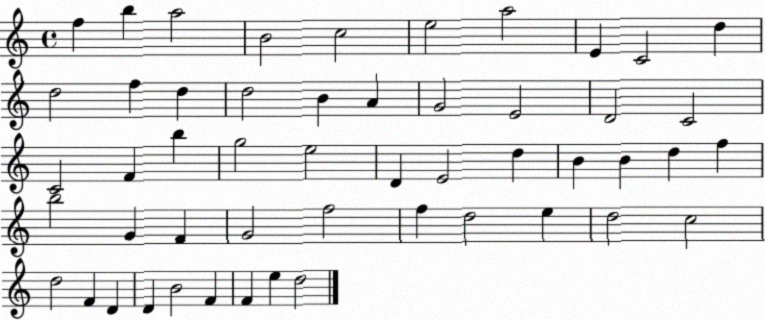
X:1
T:
M:C
L:1/8
K:C
f2 b2 a4 | B4 c4 | e4 a4 | E2 C4 d2 |
d4 f2 d2 | d4 B2 A2 | G4 E4 | D4 C4 |
C4 F2 b2 | g4 e4 | D2 E4 d2 | B2 B2 d2 f2 |
b4 G2 F2 | G4 f4 | f2 d4 e2 | d4 c4 |
d4 F2 D2 | D2 B4 F2 | F2 e2 d4 |]